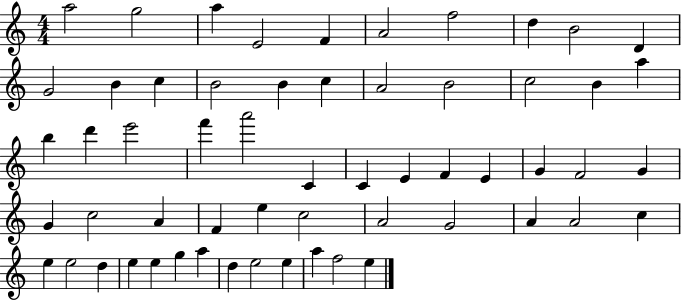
A5/h G5/h A5/q E4/h F4/q A4/h F5/h D5/q B4/h D4/q G4/h B4/q C5/q B4/h B4/q C5/q A4/h B4/h C5/h B4/q A5/q B5/q D6/q E6/h F6/q A6/h C4/q C4/q E4/q F4/q E4/q G4/q F4/h G4/q G4/q C5/h A4/q F4/q E5/q C5/h A4/h G4/h A4/q A4/h C5/q E5/q E5/h D5/q E5/q E5/q G5/q A5/q D5/q E5/h E5/q A5/q F5/h E5/q